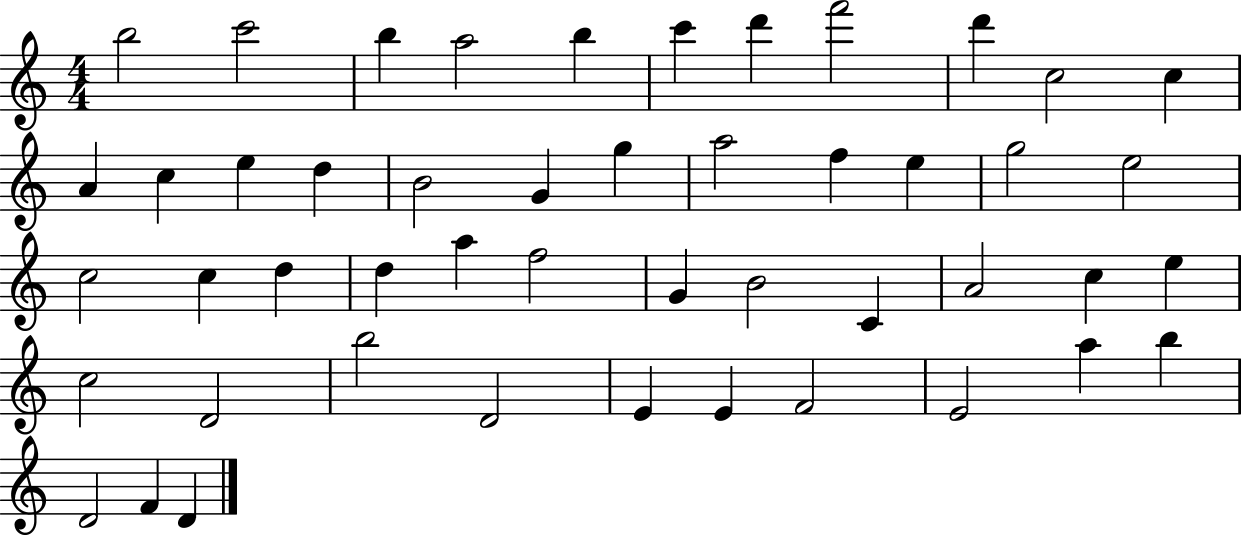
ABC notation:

X:1
T:
M:4/4
L:1/8
K:C
b4 c'4 | b2 a4 b2 | c'2 d'2 f'4 | d'2 c4 c2 |
A2 c2 e2 d2 | B4 G2 g2 | a4 f2 e2 | g4 e4 |
c4 c2 d2 | d2 a2 f4 | G2 B4 C2 | A4 c2 e2 |
c4 D4 | b4 D4 | E2 E2 F4 | E4 a2 b2 |
D4 F2 D2 |]